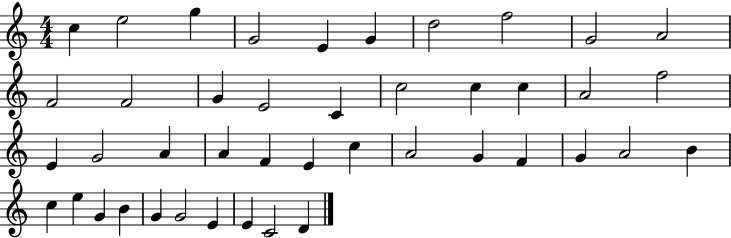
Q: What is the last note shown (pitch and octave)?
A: D4